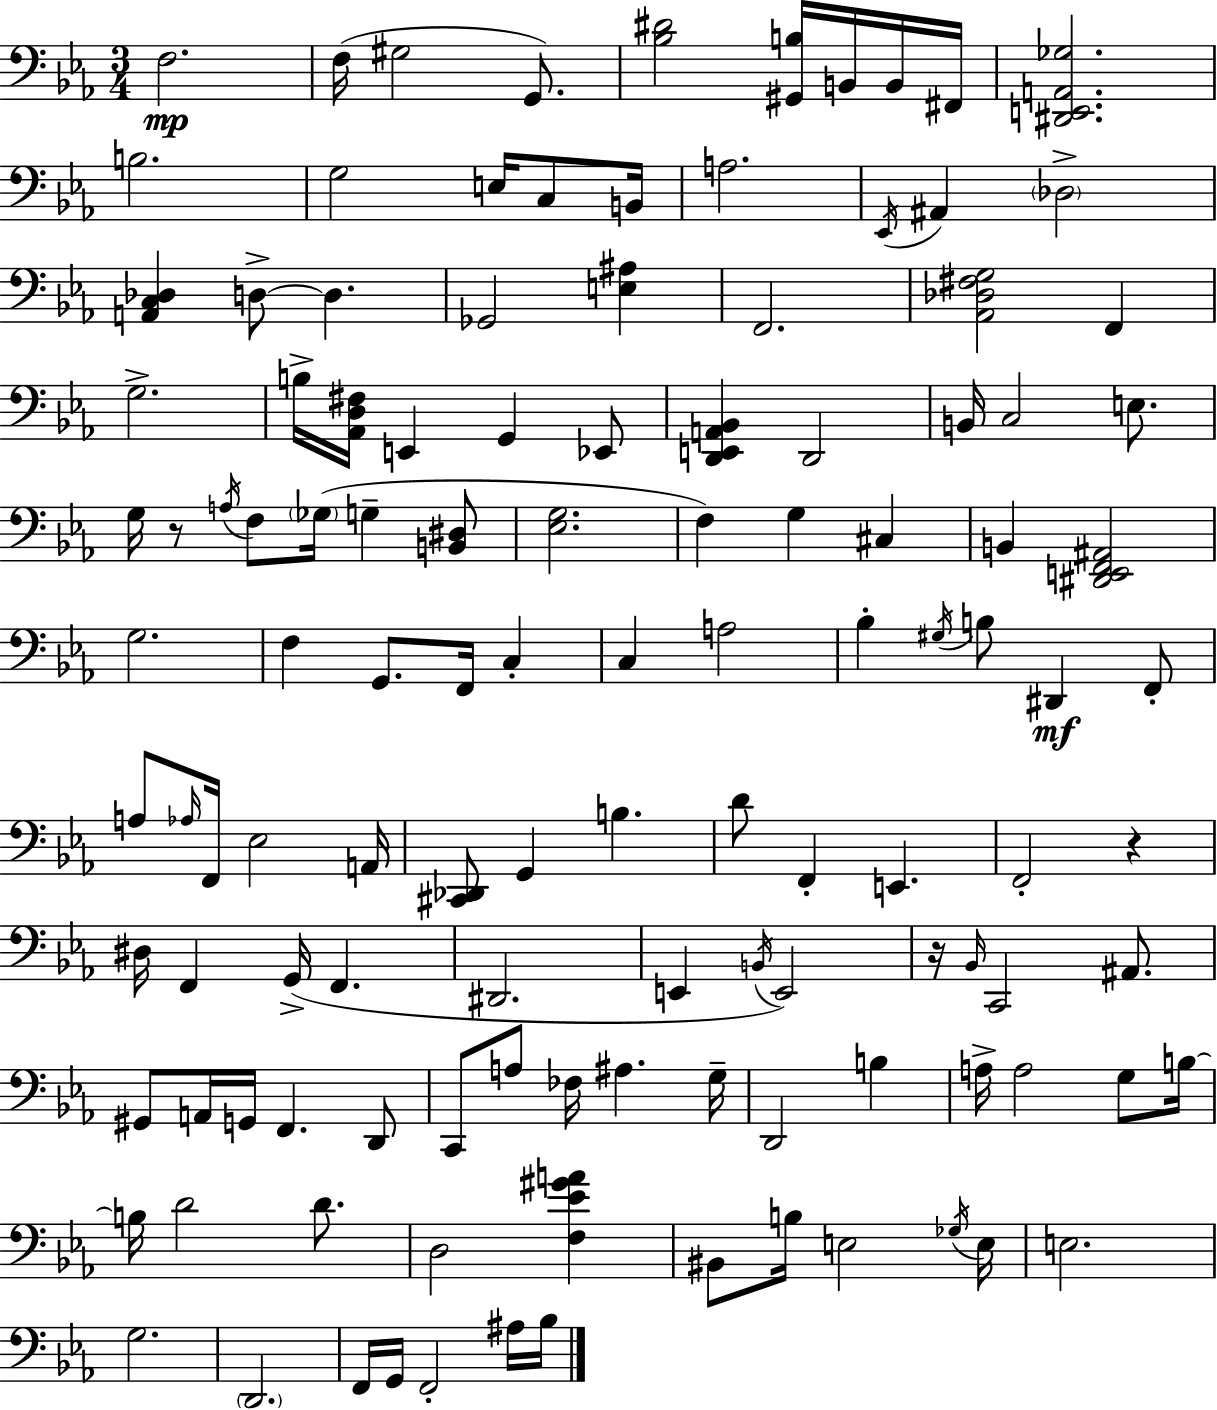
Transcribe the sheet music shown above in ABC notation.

X:1
T:
M:3/4
L:1/8
K:Cm clef=bass
!mp!F,6 | (F,/2 ^G,4 =G,,3/2) | [B,^D]4 [^G,,=B,]/2 =B,,/2 =B,,/2 ^F,,/2 | [^D,,=E,,=A,,_G,]6 |
=B,6 | G,4 =E,/2 C, =B,,/2 | =A,6 | {/E,,/2} ^A,,2 !accent!_D,4 |
[=A,,C,_D,]2 !accent!=D,- =D,3 | _G,,4 [=E,^A,]2 | F,,6 | [A,,_D,^F,G,]4 =F,,2 |
!accent!G,6 | !accent!=B,/2 [A,,D,^F,]/2 =E,,2 G,,2 _E,, | [D,,=E,,=A,,B,,]2 D,,4 | =B,,/2 C,4 =E,3/2 |
G,/2 z {/=A,/2} F, (_G,/2 !tenuto!=G,2 [=B,,^D,] | [E,G,]6 | F,2) G,2 ^C,2 | =B,,2 [^D,,=E,,F,,^A,,]4 |
G,6 | F,2 G,,3/2 F,,/2 .C,2 | C,2 =A,4 | .B,2 {/^G,/2} =B, !mf!^D,,2 .F,, |
=A, {_A,/2} F,,/2 E,4 =A,,/2 | [^C,,_D,,] G,,2 =B,3 | D .F,,2 =E,,3 | .F,,4 z2 |
^D,/2 F,,2 (!accent!G,,/2 F,,3 | ^D,,6 | =E,,2 {/=B,,/2} =E,,4) | z/2 {B,,/2} C,,4 ^A,,3/2 |
^G,, =A,,/2 =G,,/2 F,,3 D,, | C,, =A, _F,/2 ^A,3 !tenuto!G,/2 | D,,4 =B,2 | !accent!=A,/2 =A,4 G, =B,/2- |
=B,/2 D4 D3/2 | D,4 [F,E^G=A]2 | ^B,, =B,/2 =E,4 {/_G,/2} =E,/2 | =E,6 |
G,6 | D,,6 | F,,/2 G,,/2 .F,,4 ^A,/2 B,/2 |]